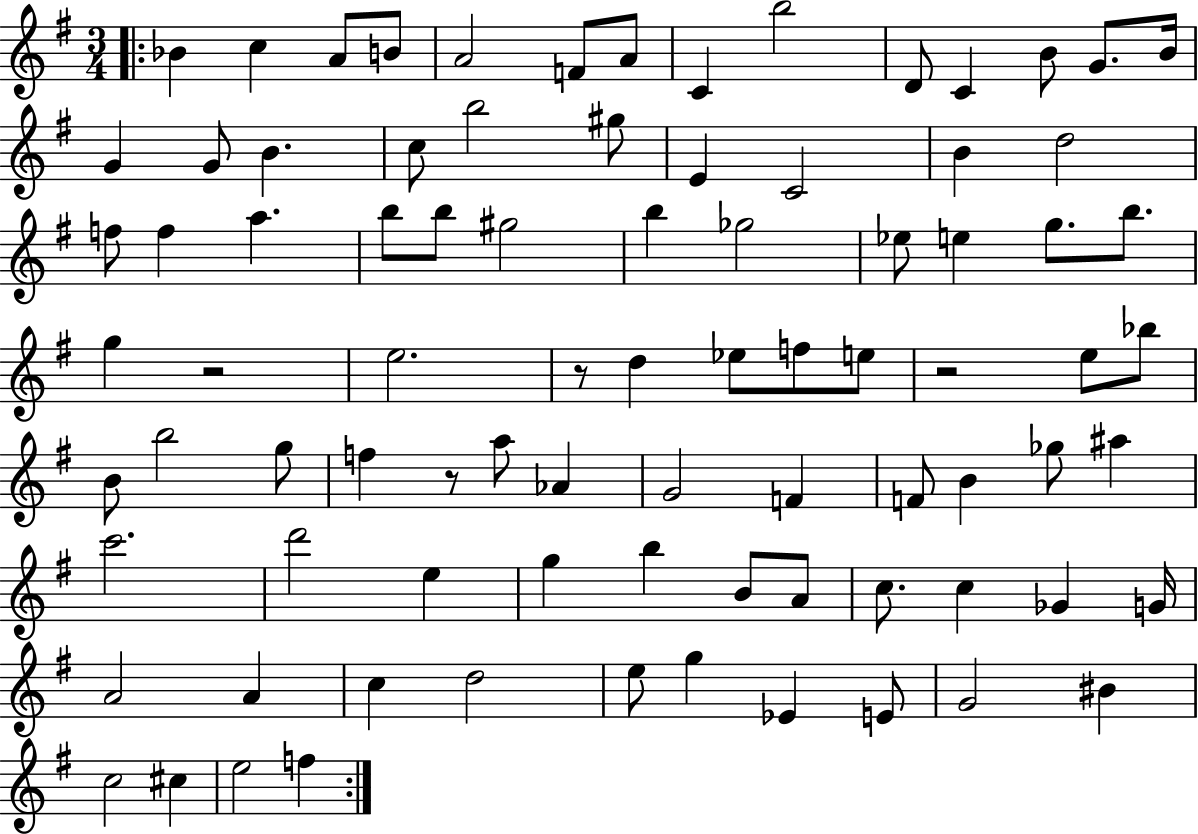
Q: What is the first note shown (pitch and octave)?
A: Bb4